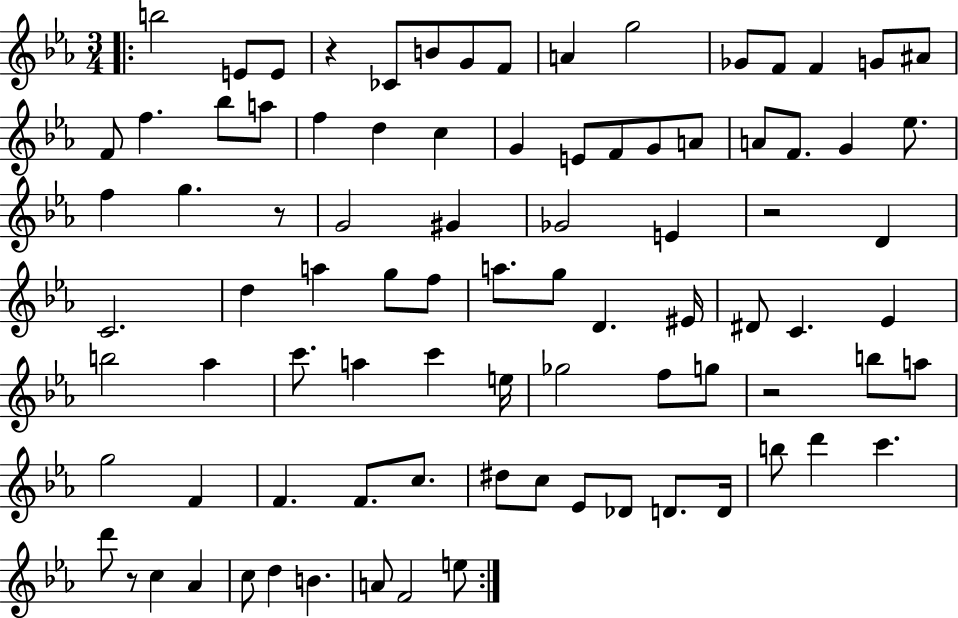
B5/h E4/e E4/e R/q Cb4/e B4/e G4/e F4/e A4/q G5/h Gb4/e F4/e F4/q G4/e A#4/e F4/e F5/q. Bb5/e A5/e F5/q D5/q C5/q G4/q E4/e F4/e G4/e A4/e A4/e F4/e. G4/q Eb5/e. F5/q G5/q. R/e G4/h G#4/q Gb4/h E4/q R/h D4/q C4/h. D5/q A5/q G5/e F5/e A5/e. G5/e D4/q. E#4/s D#4/e C4/q. Eb4/q B5/h Ab5/q C6/e. A5/q C6/q E5/s Gb5/h F5/e G5/e R/h B5/e A5/e G5/h F4/q F4/q. F4/e. C5/e. D#5/e C5/e Eb4/e Db4/e D4/e. D4/s B5/e D6/q C6/q. D6/e R/e C5/q Ab4/q C5/e D5/q B4/q. A4/e F4/h E5/e